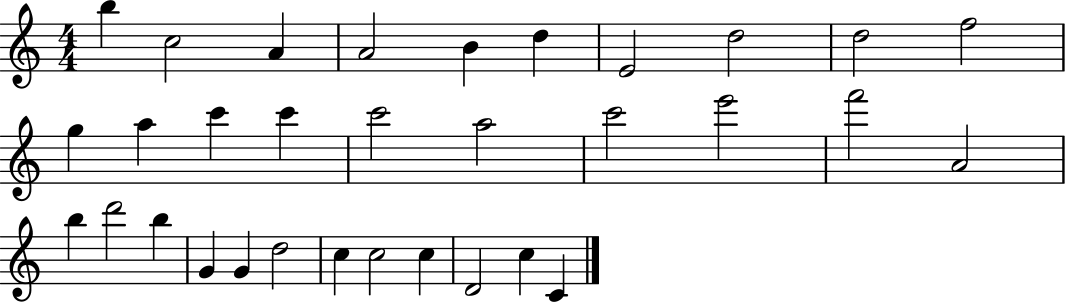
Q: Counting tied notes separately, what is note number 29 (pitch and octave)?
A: C5